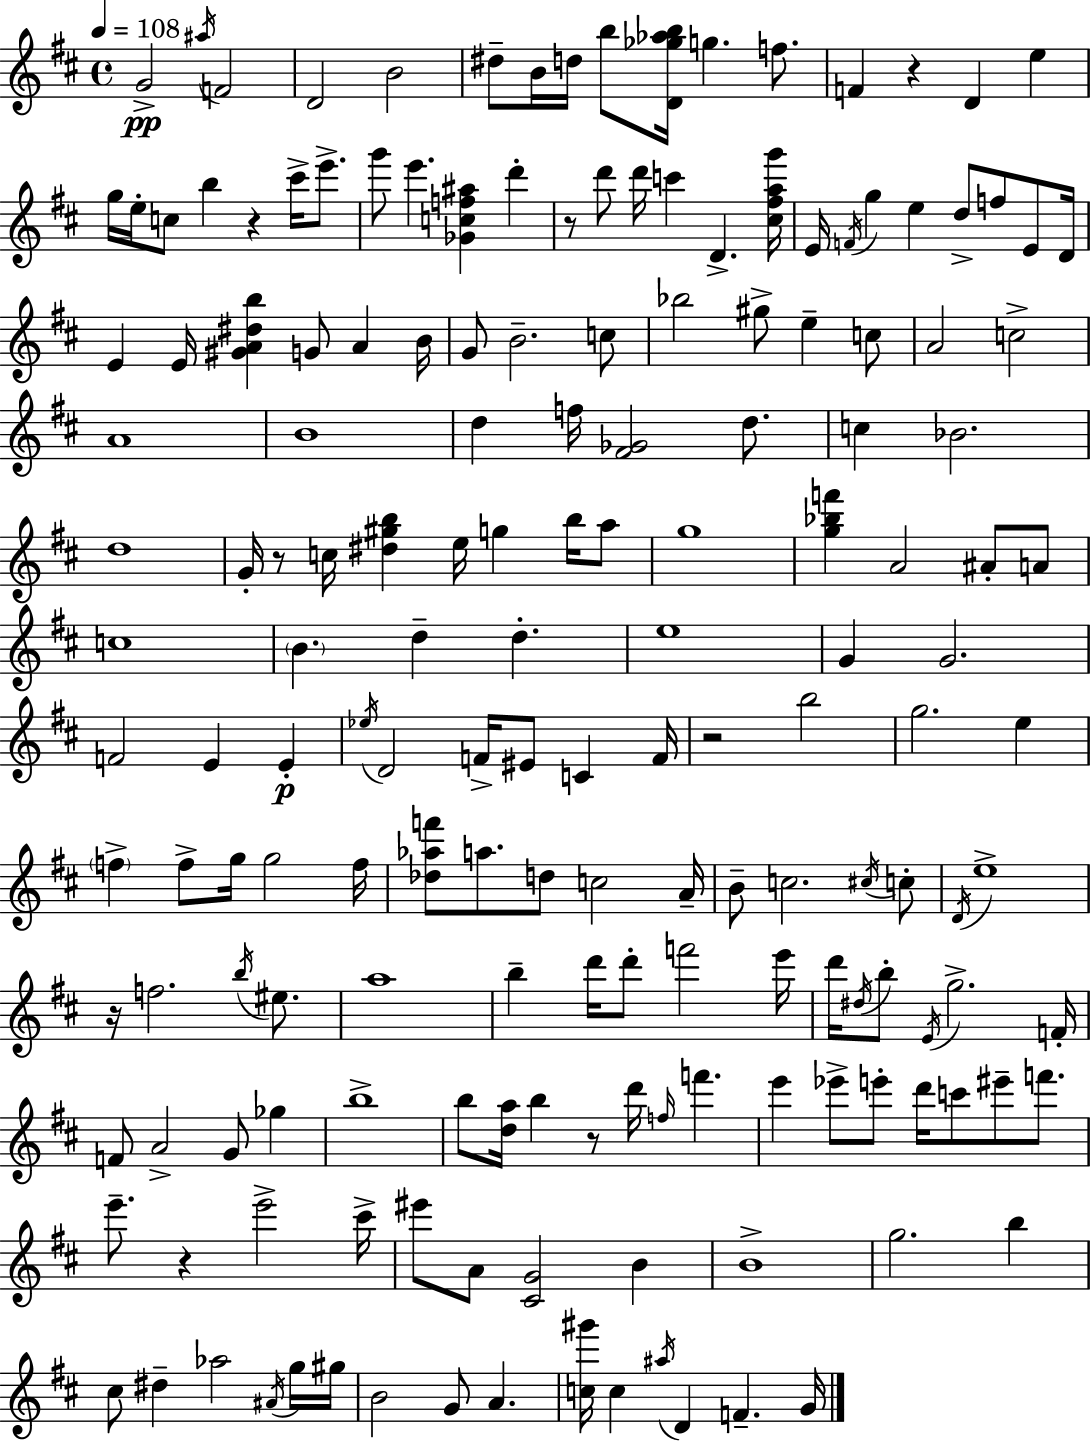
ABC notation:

X:1
T:
M:C
L:1/8
Q:1/4=108
K:D
!pp!!accent!G4 {/^a/2} =F4 | D4 B4 | !tenuto!^d B/2 =d/2 b [=D_g_ab]/2 =g3 =f3/2 | =F2 z2 D2 e2 |
g/2 .e/2 =c b2 z2 !accent!^c'/2 !accent!e'3/2 | g' e'3 [_G=c=f^a]2 .d'2 | z d' d'/2 =c'2 !accent!D3 [^cfag']/2 | E/2 {/=F/2} g2 e2 !accent!d =f E D/2 |
E2 E/2 [^GA^db]2 =G A2 B/2 | G !tenuto!B6 =c | _b4 !accent!^g !tenuto!e2 =c | A4 !accent!=c4 |
A8 | B8 | d2 =f/2 [^F_G]4 d3/2 | =c2 _B6 |
d8 | .G/2 z =c/2 [^d^gb]2 e/2 =g2 b/2 a | g8 | [g_b=f']2 A4 .^A =A |
=c8 | B3 !tenuto!d2 .d3 | e8 | G2 G6 |
=F4 E2 !p!.E2 | {/_e/2} D4 !accent!=F/2 ^E =C2 =F/2 | z4 b4 | g6 e2 |
!accent!=f2 !accent!=f g/2 g4 =f/2 | [_d_a=f'] =a3/2 =d =c4 !tenuto!=A/2 | !tenuto!B =c6 {/^c/2} .=c | {/D/2} !accent!e8 |
z/2 =f6 {/b/2} ^e3/2 | a8 | !tenuto!b2 d'/2 .d' =f'4 e'/2 | d'/2 {/^d/2} .b {/E/2} !accent!g6 .=F/2 |
=F !accent!A4 G _g2 | !accent!b8 | b [da]/2 b2 z d'/2 {=f/2} =f'3 | e'2 !accent!_e' .=e' d'/2 =c' !tenuto!^e' =f'3/2 |
!tenuto!e'3/2 z2 !accent!e'4 !accent!c'/2 | ^e' A [CG]4 B2 | !accent!B8 | g6 b2 |
c !tenuto!^d2 _a4 {/^A/2} g/2 ^g/2 | B4 G A3 | [=c^g']/2 =c2 {/^a/2} D2 !tenuto!=F3 =G/2 |]